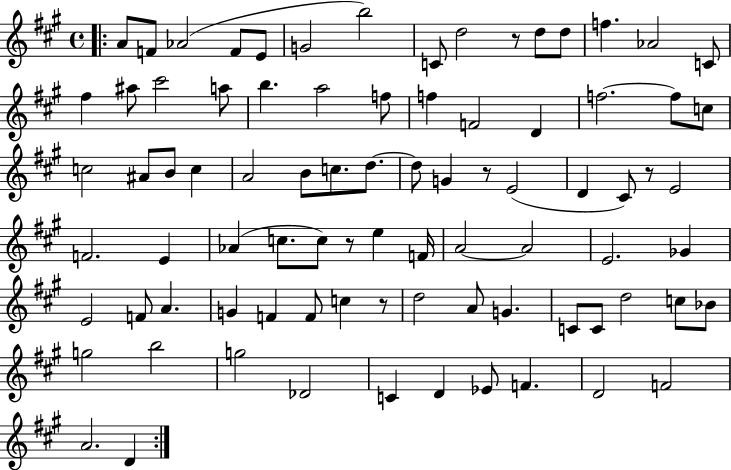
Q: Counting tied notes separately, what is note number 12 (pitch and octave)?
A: F5